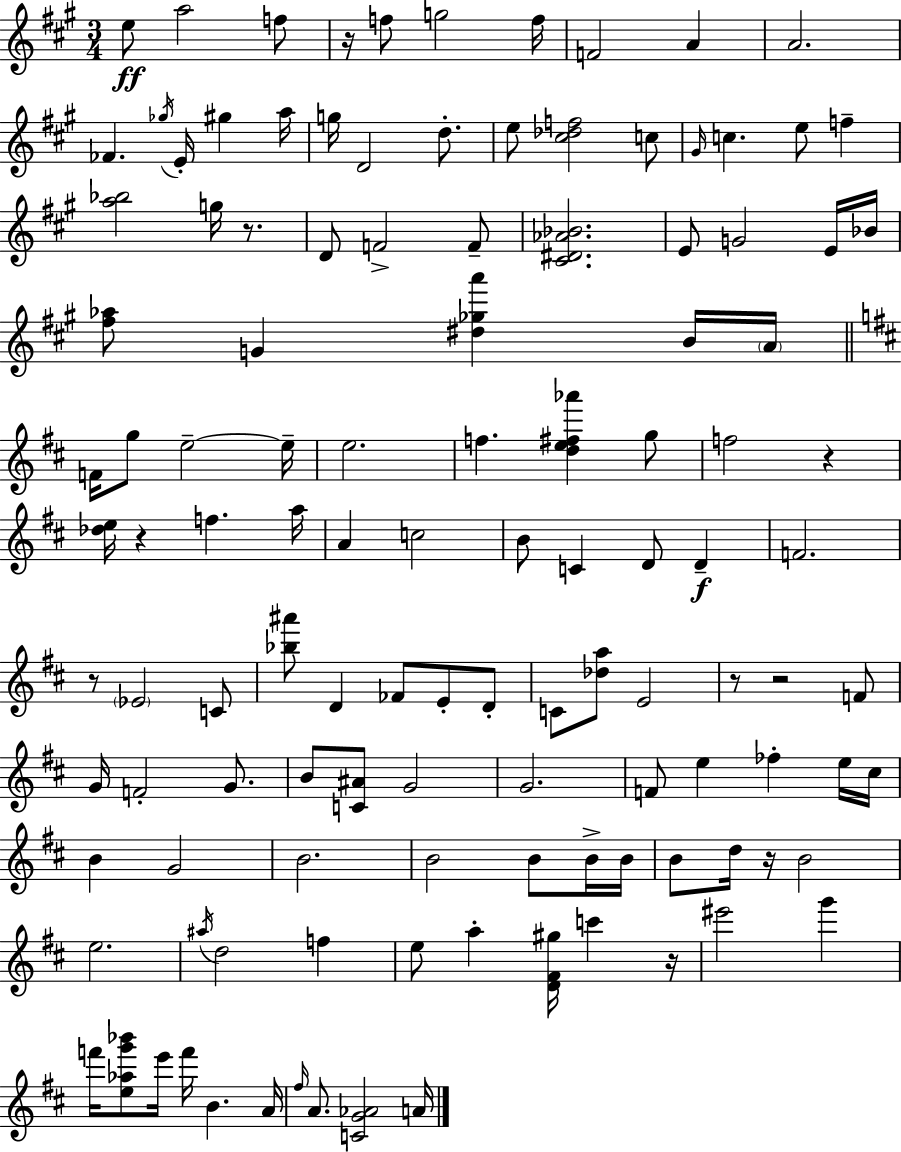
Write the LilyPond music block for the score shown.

{
  \clef treble
  \numericTimeSignature
  \time 3/4
  \key a \major
  e''8\ff a''2 f''8 | r16 f''8 g''2 f''16 | f'2 a'4 | a'2. | \break fes'4. \acciaccatura { ges''16 } e'16-. gis''4 a''16 | g''16 d'2 d''8.-. | e''8 <cis'' des'' f''>2 c''8 | \grace { gis'16 } c''4. e''8 f''4-- | \break <a'' bes''>2 g''16 r8. | d'8 f'2-> f'8-- | <cis' dis' aes' bes'>2. | e'8 g'2 e'16 bes'16 | \break <fis'' aes''>8 g'4 <dis'' ges'' a'''>4 b'16 \parenthesize a'16 | \bar "||" \break \key b \minor f'16 g''8 e''2--~ e''16-- | e''2. | f''4. <d'' e'' fis'' aes'''>4 g''8 | f''2 r4 | \break <des'' e''>16 r4 f''4. a''16 | a'4 c''2 | b'8 c'4 d'8 d'4--\f | f'2. | \break r8 \parenthesize ees'2 c'8 | <bes'' ais'''>8 d'4 fes'8 e'8-. d'8-. | c'8 <des'' a''>8 e'2 | r8 r2 f'8 | \break g'16 f'2-. g'8. | b'8 <c' ais'>8 g'2 | g'2. | f'8 e''4 fes''4-. e''16 cis''16 | \break b'4 g'2 | b'2. | b'2 b'8 b'16-> b'16 | b'8 d''16 r16 b'2 | \break e''2. | \acciaccatura { ais''16 } d''2 f''4 | e''8 a''4-. <d' fis' gis''>16 c'''4 r16 | eis'''2 g'''4 | \break f'''16 <e'' aes'' g''' bes'''>8 e'''16 f'''16 b'4. a'16 | \grace { fis''16 } a'8. <c' g' aes'>2 a'16 | \bar "|."
}